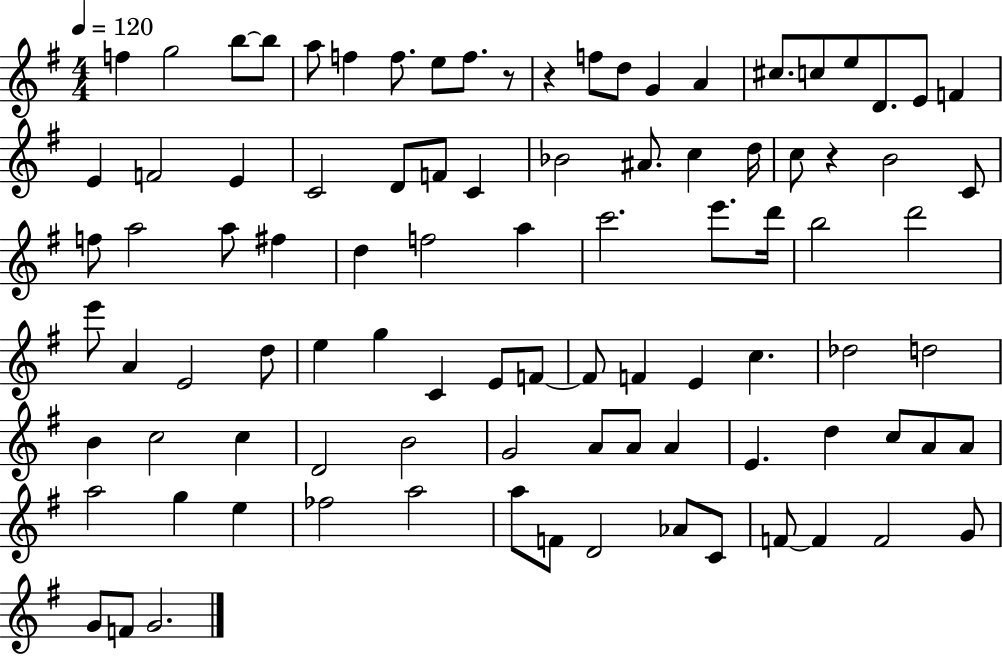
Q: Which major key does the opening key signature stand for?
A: G major